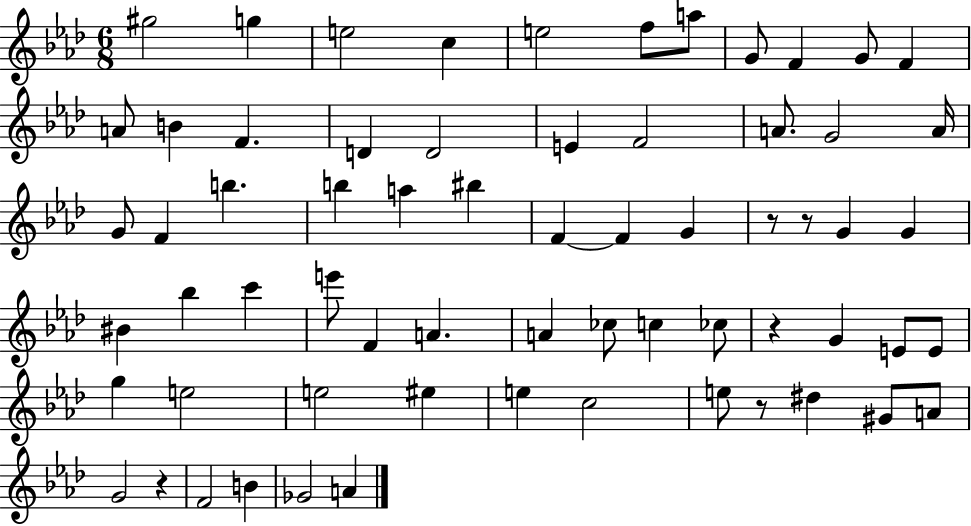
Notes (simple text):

G#5/h G5/q E5/h C5/q E5/h F5/e A5/e G4/e F4/q G4/e F4/q A4/e B4/q F4/q. D4/q D4/h E4/q F4/h A4/e. G4/h A4/s G4/e F4/q B5/q. B5/q A5/q B#5/q F4/q F4/q G4/q R/e R/e G4/q G4/q B#4/q Bb5/q C6/q E6/e F4/q A4/q. A4/q Cb5/e C5/q Cb5/e R/q G4/q E4/e E4/e G5/q E5/h E5/h E#5/q E5/q C5/h E5/e R/e D#5/q G#4/e A4/e G4/h R/q F4/h B4/q Gb4/h A4/q